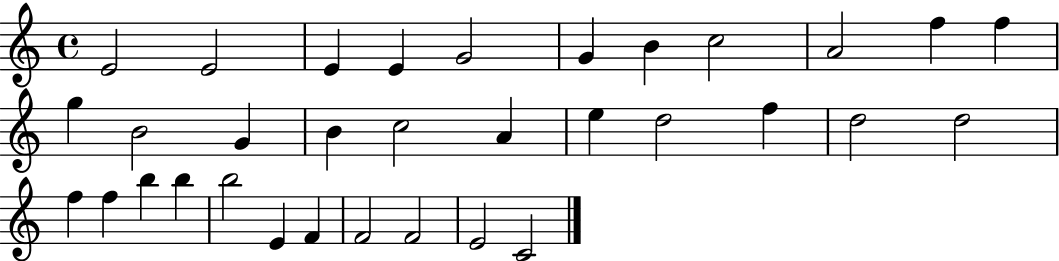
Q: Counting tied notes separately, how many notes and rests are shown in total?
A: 33